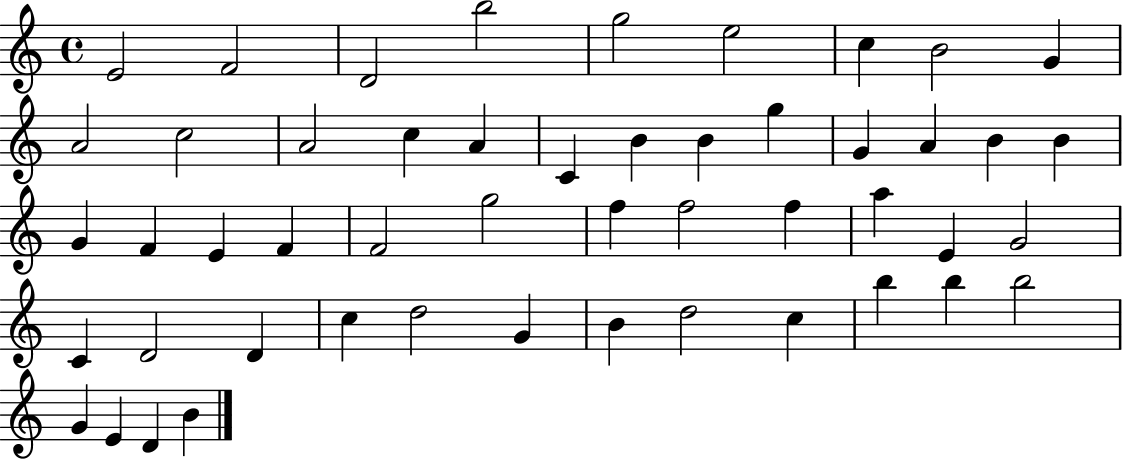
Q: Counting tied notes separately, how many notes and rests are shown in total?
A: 50